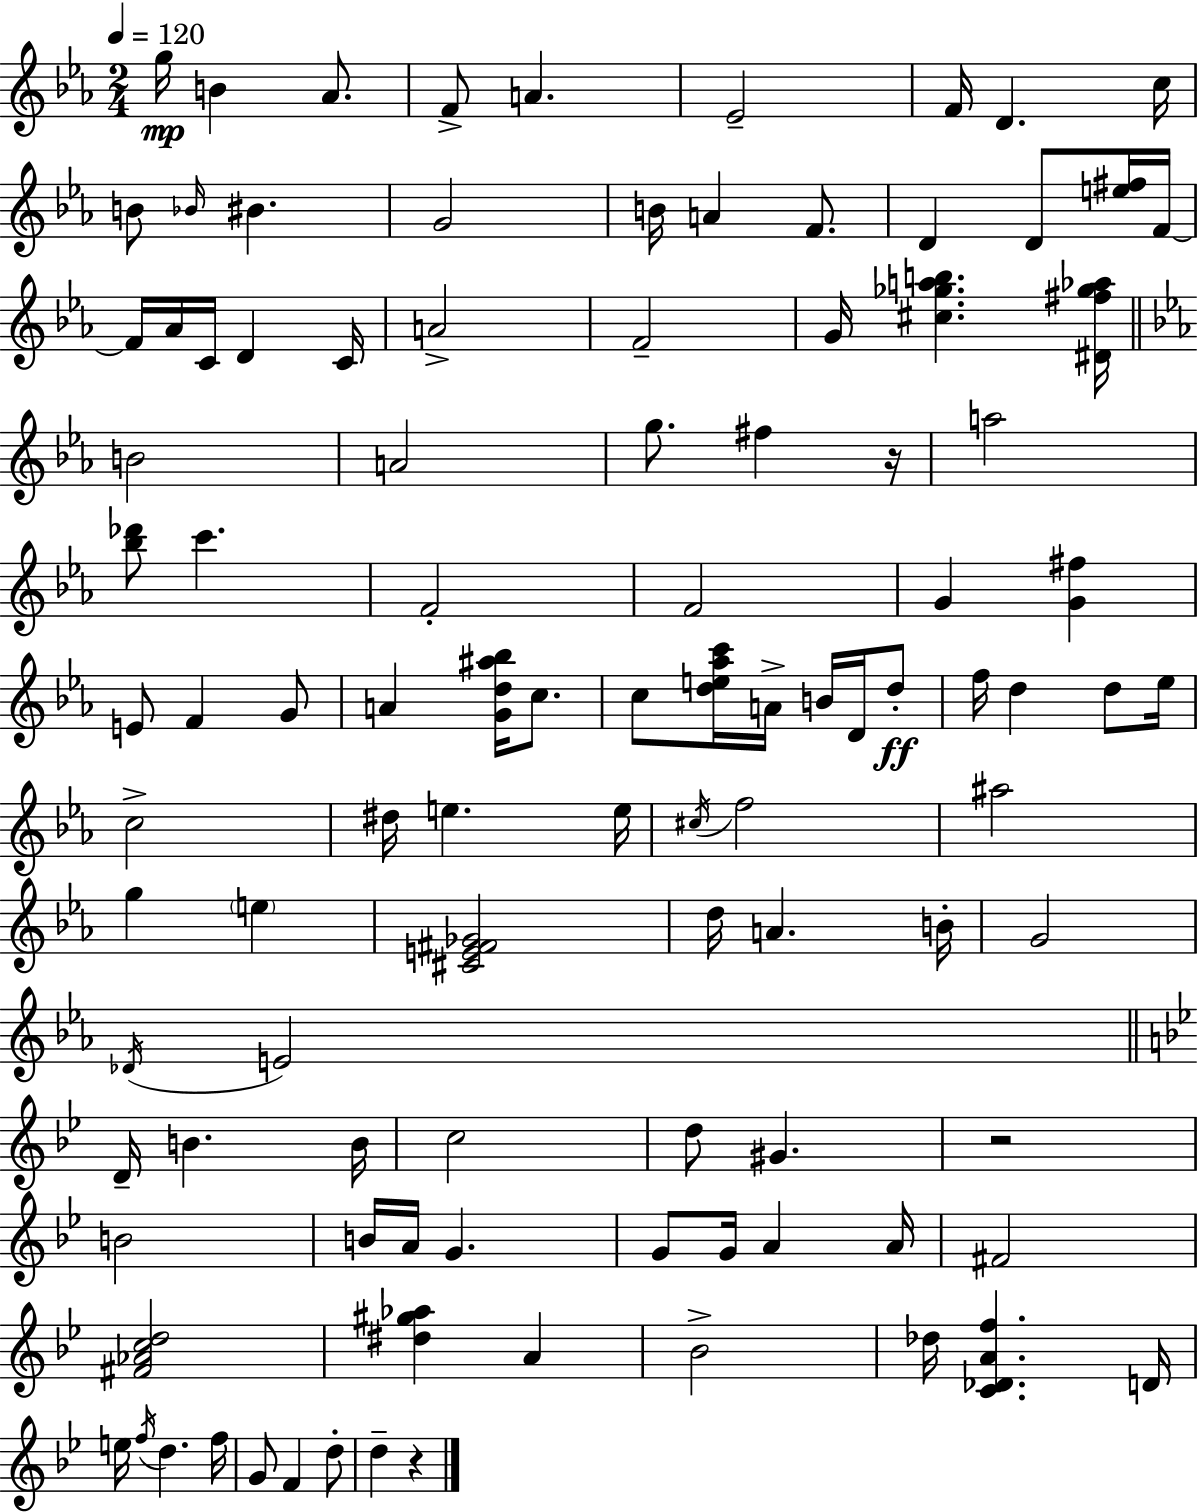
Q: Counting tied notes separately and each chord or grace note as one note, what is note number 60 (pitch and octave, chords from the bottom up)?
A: E5